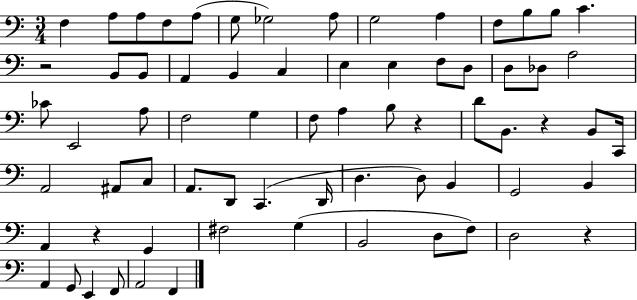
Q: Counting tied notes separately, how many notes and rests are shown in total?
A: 69